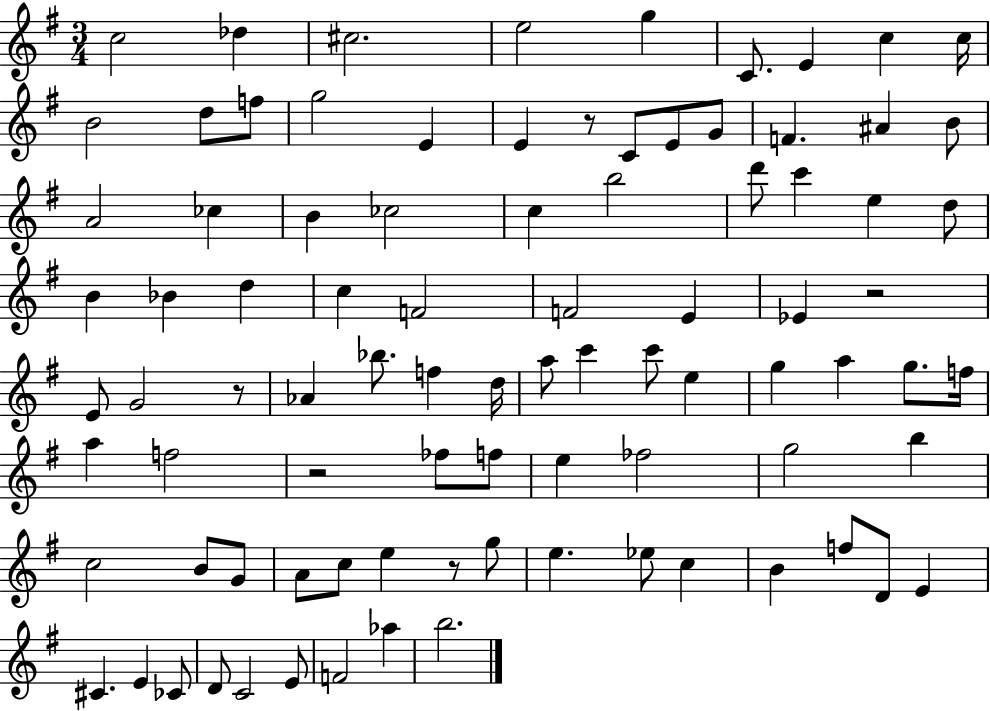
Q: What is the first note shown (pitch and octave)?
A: C5